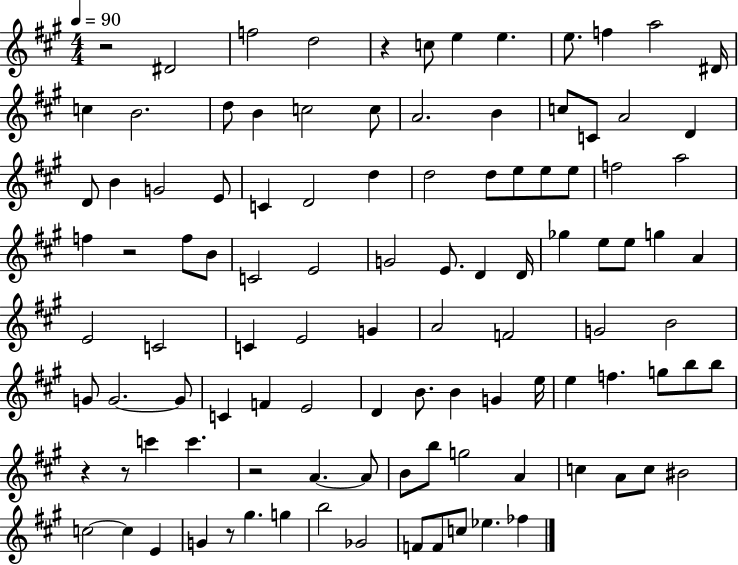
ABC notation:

X:1
T:
M:4/4
L:1/8
Q:1/4=90
K:A
z4 ^D4 | =f4 d4 | z2 =c e2 e3 | e3/2 =f2 a4 ^D/2 |
=c2 B6 | d B2 =c4 =c | A6 B2 | =c =C A4 D2 |
D B2 =G4 E | =C2 D4 d2 | d4 d e e e | =f4 a4 |
=f2 z4 =f B | =C4 E4 | =G4 E3/2 D2 D/2 | _g2 e e =g2 A2 |
E4 =C4 | =C2 E4 =G2 | A4 =F4 | =G4 B4 |
=G =G6- =G | =C2 =F2 E4 | D2 B3/2 B2 =G2 e/2 | e2 =f3 =g b b |
z2 z =c'2 =c'3 | z4 A3- A | B b =g4 A2 | =c2 A =c ^B4 |
=c4- =c2 E2 | =G2 z ^g3 =g2 | b4 _G4 | =F =F =c _e3 _f2 |]